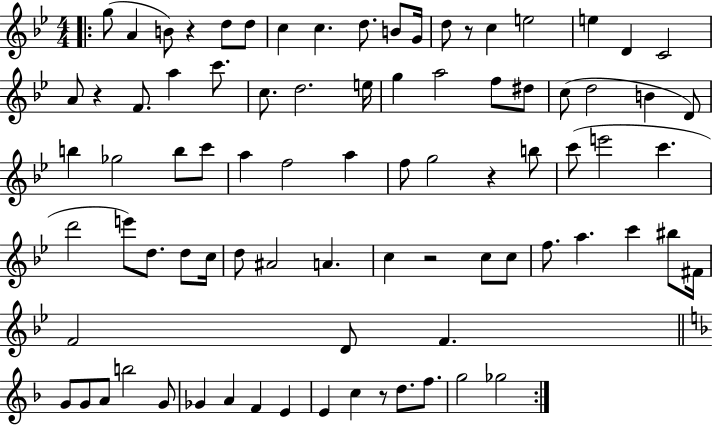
{
  \clef treble
  \numericTimeSignature
  \time 4/4
  \key bes \major
  \repeat volta 2 { \bar ".|:" g''8( a'4 b'8) r4 d''8 d''8 | c''4 c''4. d''8. b'8 g'16 | d''8 r8 c''4 e''2 | e''4 d'4 c'2 | \break a'8 r4 f'8. a''4 c'''8. | c''8. d''2. e''16 | g''4 a''2 f''8 dis''8 | c''8( d''2 b'4 d'8) | \break b''4 ges''2 b''8 c'''8 | a''4 f''2 a''4 | f''8 g''2 r4 b''8 | c'''8( e'''2 c'''4. | \break d'''2 e'''8) d''8. d''8 c''16 | d''8 ais'2 a'4. | c''4 r2 c''8 c''8 | f''8. a''4. c'''4 bis''8 fis'16 | \break f'2 d'8 f'4. | \bar "||" \break \key f \major g'8 g'8 a'8 b''2 g'8 | ges'4 a'4 f'4 e'4 | e'4 c''4 r8 d''8. f''8. | g''2 ges''2 | \break }
}